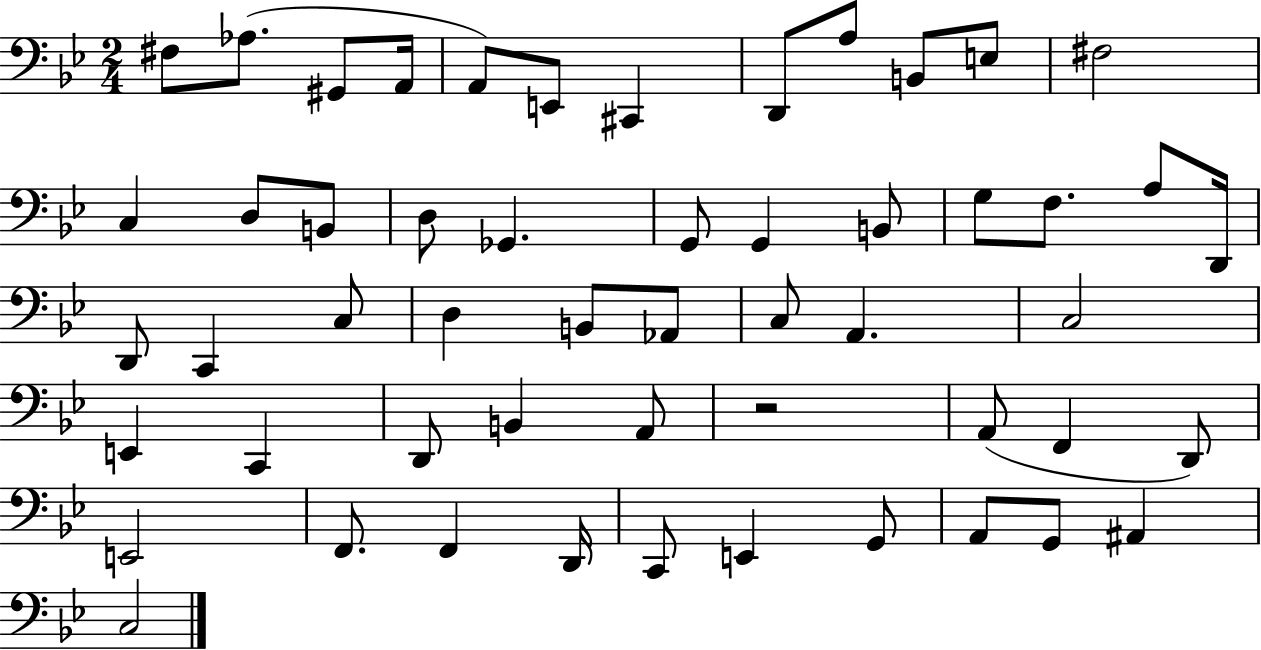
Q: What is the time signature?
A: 2/4